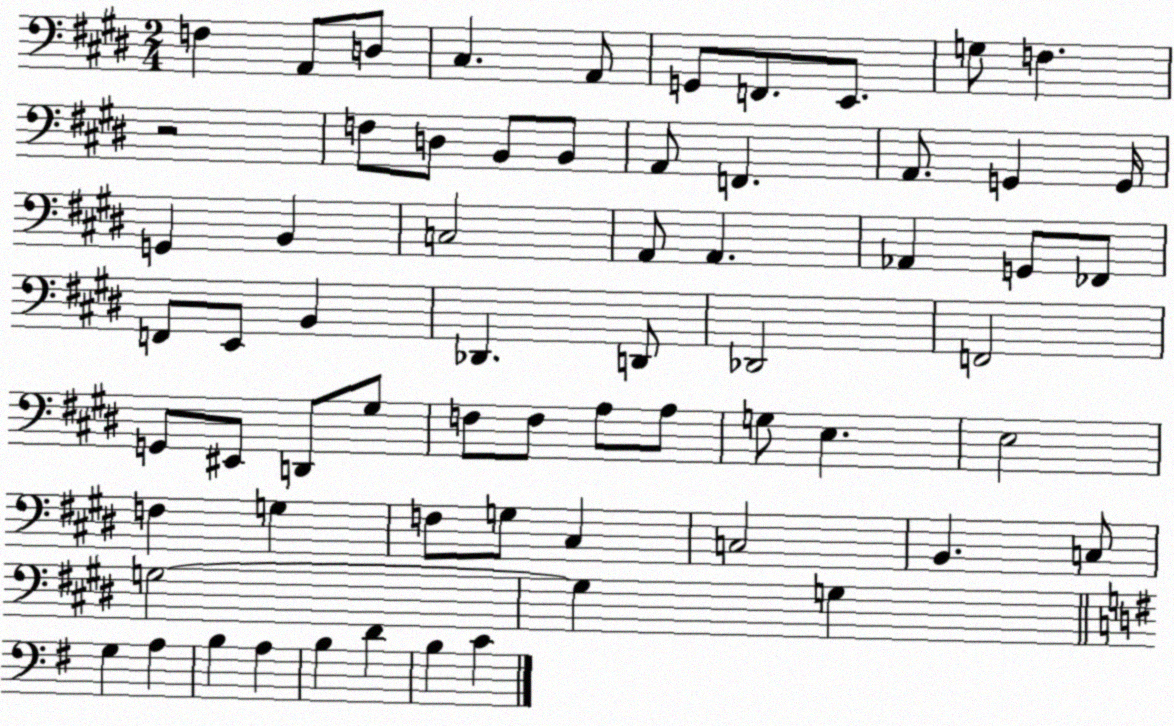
X:1
T:
M:2/4
L:1/8
K:E clef=bass
=F,2 A,, =D, | C,3 A,, | =G,, =F,,3/2 E,,3/2 | =G, =F,3 |
z4 | =F, =D, B,, B,, | A,, =F,,3 | A,,3/2 =G,,2 =G,,/2 |
=G,,2 B,,2 | =C,4 | A,, A,,3 | _A,,2 =G,, _F,, |
=F,, E,, B,,2 | _D,,3 =D,, | _D,,4 | =F,,4 |
=G,, ^E,, =D,, ^G, | =F, =F, A, A, | =G, E,3 | E,4 |
=F,2 =G,2 | =F, =G, C,2 | =C,4 | B,,3 =C, |
=G,4- | =G,2 =G,2 ||
K:G clef=bass
G,2 A,2 | B,2 A,2 | B,2 D2 | B,2 C2 |]